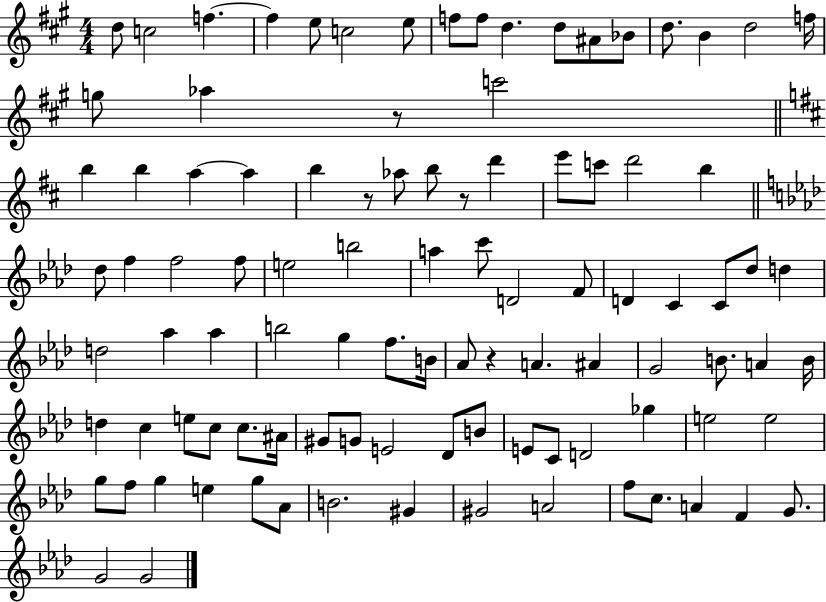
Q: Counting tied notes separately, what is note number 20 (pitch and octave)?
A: C6